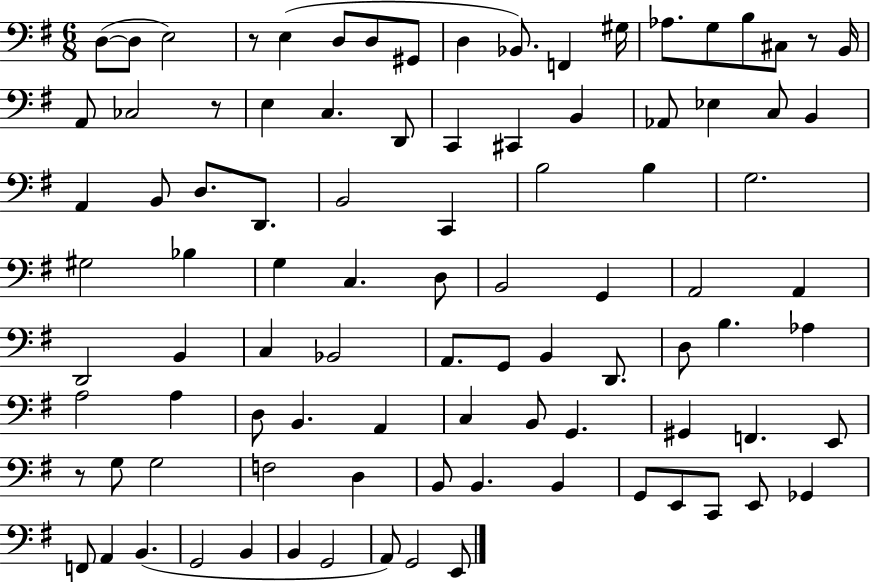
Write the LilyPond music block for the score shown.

{
  \clef bass
  \numericTimeSignature
  \time 6/8
  \key g \major
  d8~( d8 e2) | r8 e4( d8 d8 gis,8 | d4 bes,8.) f,4 gis16 | aes8. g8 b8 cis8 r8 b,16 | \break a,8 ces2 r8 | e4 c4. d,8 | c,4 cis,4 b,4 | aes,8 ees4 c8 b,4 | \break a,4 b,8 d8. d,8. | b,2 c,4 | b2 b4 | g2. | \break gis2 bes4 | g4 c4. d8 | b,2 g,4 | a,2 a,4 | \break d,2 b,4 | c4 bes,2 | a,8. g,8 b,4 d,8. | d8 b4. aes4 | \break a2 a4 | d8 b,4. a,4 | c4 b,8 g,4. | gis,4 f,4. e,8 | \break r8 g8 g2 | f2 d4 | b,8 b,4. b,4 | g,8 e,8 c,8 e,8 ges,4 | \break f,8 a,4 b,4.( | g,2 b,4 | b,4 g,2 | a,8) g,2 e,8 | \break \bar "|."
}